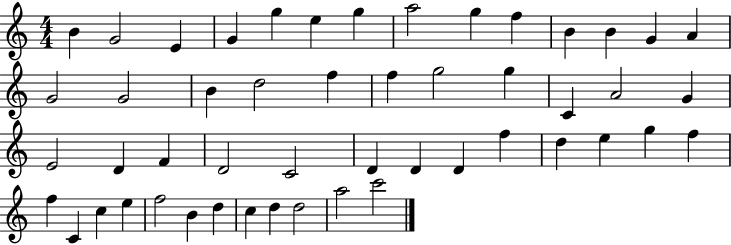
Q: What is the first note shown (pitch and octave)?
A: B4